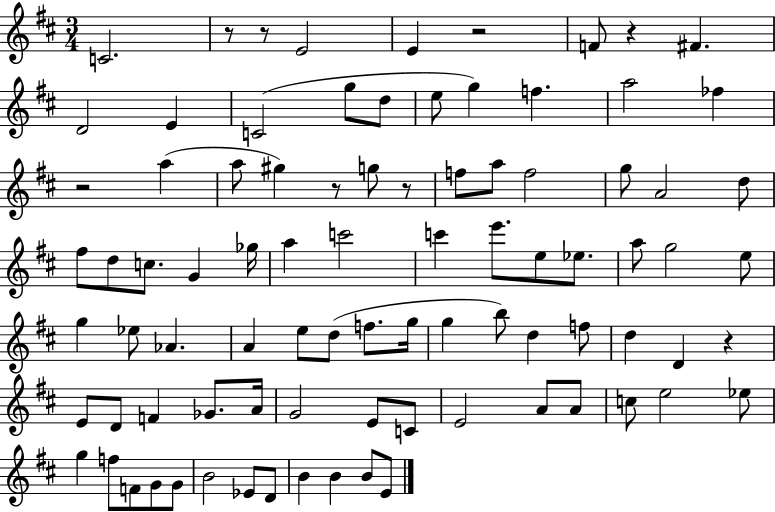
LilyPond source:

{
  \clef treble
  \numericTimeSignature
  \time 3/4
  \key d \major
  c'2. | r8 r8 e'2 | e'4 r2 | f'8 r4 fis'4. | \break d'2 e'4 | c'2( g''8 d''8 | e''8 g''4) f''4. | a''2 fes''4 | \break r2 a''4( | a''8 gis''4) r8 g''8 r8 | f''8 a''8 f''2 | g''8 a'2 d''8 | \break fis''8 d''8 c''8. g'4 ges''16 | a''4 c'''2 | c'''4 e'''8. e''8 ees''8. | a''8 g''2 e''8 | \break g''4 ees''8 aes'4. | a'4 e''8 d''8( f''8. g''16 | g''4 b''8) d''4 f''8 | d''4 d'4 r4 | \break e'8 d'8 f'4 ges'8. a'16 | g'2 e'8 c'8 | e'2 a'8 a'8 | c''8 e''2 ees''8 | \break g''4 f''8 f'8 g'8 g'8 | b'2 ees'8 d'8 | b'4 b'4 b'8 e'8 | \bar "|."
}